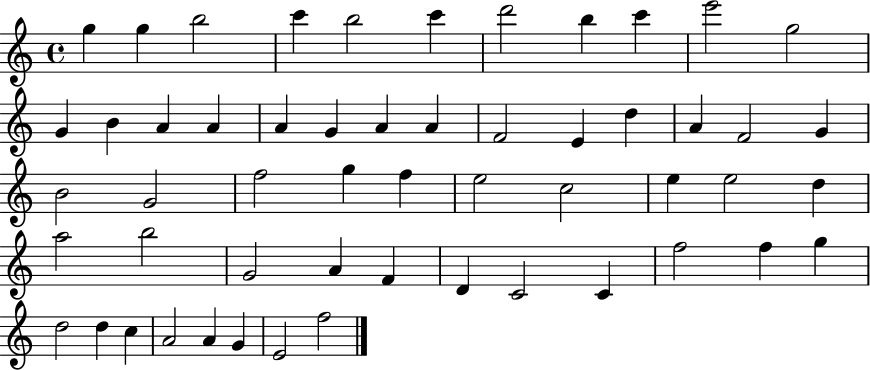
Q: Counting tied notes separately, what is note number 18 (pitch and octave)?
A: A4